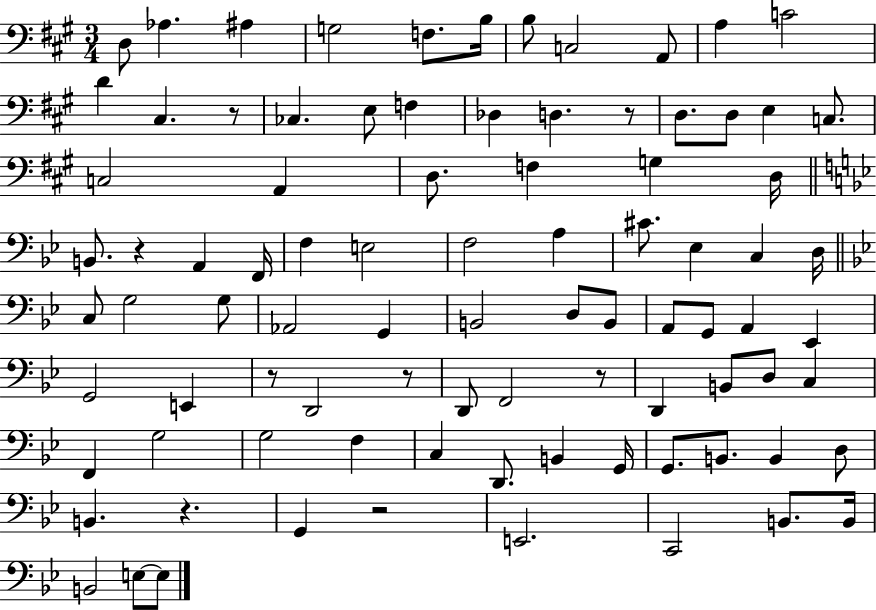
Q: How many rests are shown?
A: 8